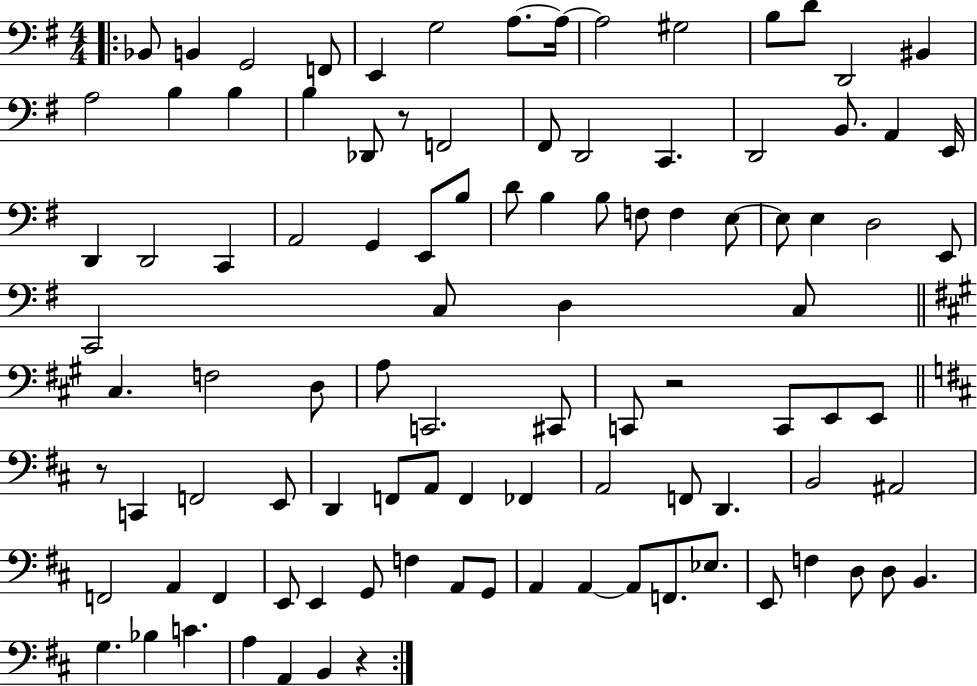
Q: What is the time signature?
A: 4/4